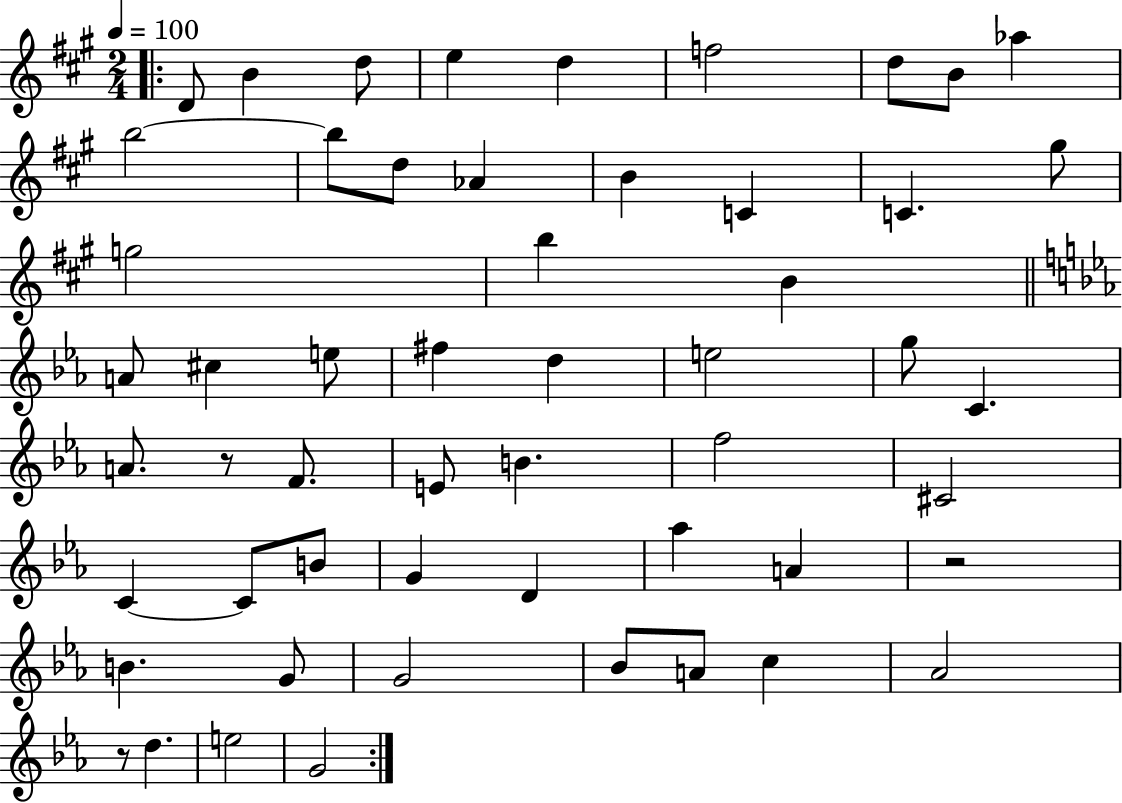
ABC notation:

X:1
T:
M:2/4
L:1/8
Q:1/4=100
K:A
|: D B2 d | e2 d2 | =f4 | d B _a2 |
b4- | b d _A2 | B2 =C2 | =C3 g |
=g4 | b2 B2 ||
K:Eb
=A ^c2 =e | ^f2 d2 | =e4 | g C3 |
=A3/2 z F3/2 | =E =B3 | f4 | ^C4 |
C2- C =B | G2 D2 | a2 =A2 | z4 |
=B3 G | G4 | B =A c2 | A4 |
z d3 | =e4 | G4 :|